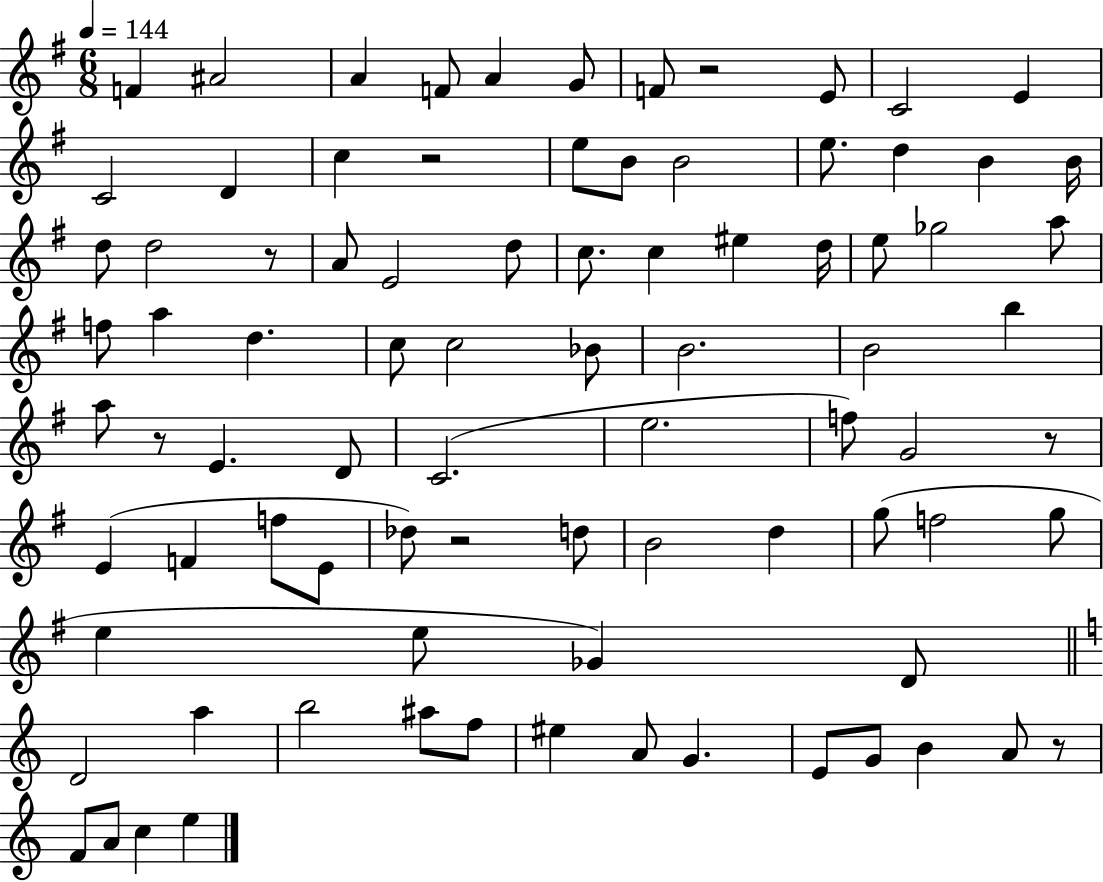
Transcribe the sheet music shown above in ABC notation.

X:1
T:
M:6/8
L:1/8
Q:1/4=144
K:G
=F2 ^A4 | A2 =F A2 G | =F z4 E | C4 E2 |
C4 D2 | c2 z4 | e B B4 | e3/2 d2 B2 B/2 |
d d4 z | A E4 d | c3/2 c2 ^e2 d/2 | e _g4 a |
=f a2 d3 | c c4 _B | B6 | B4 b2 |
a z E3 D | (C6 | e6 | =f) G4 z |
(E2 =F2 =f E | _d) z4 =d | B4 d2 | (g =f4 g |
e2 e _G2) D ||
K:C
D4 a2 | b4 ^a f | ^e2 A G3 | E G B2 A z |
F A c2 e2 |]